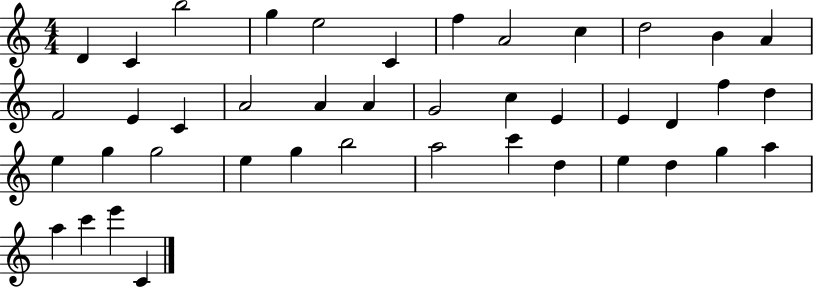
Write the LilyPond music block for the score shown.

{
  \clef treble
  \numericTimeSignature
  \time 4/4
  \key c \major
  d'4 c'4 b''2 | g''4 e''2 c'4 | f''4 a'2 c''4 | d''2 b'4 a'4 | \break f'2 e'4 c'4 | a'2 a'4 a'4 | g'2 c''4 e'4 | e'4 d'4 f''4 d''4 | \break e''4 g''4 g''2 | e''4 g''4 b''2 | a''2 c'''4 d''4 | e''4 d''4 g''4 a''4 | \break a''4 c'''4 e'''4 c'4 | \bar "|."
}